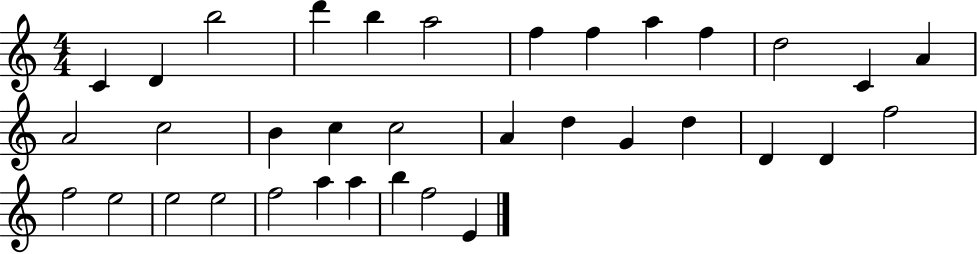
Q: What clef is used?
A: treble